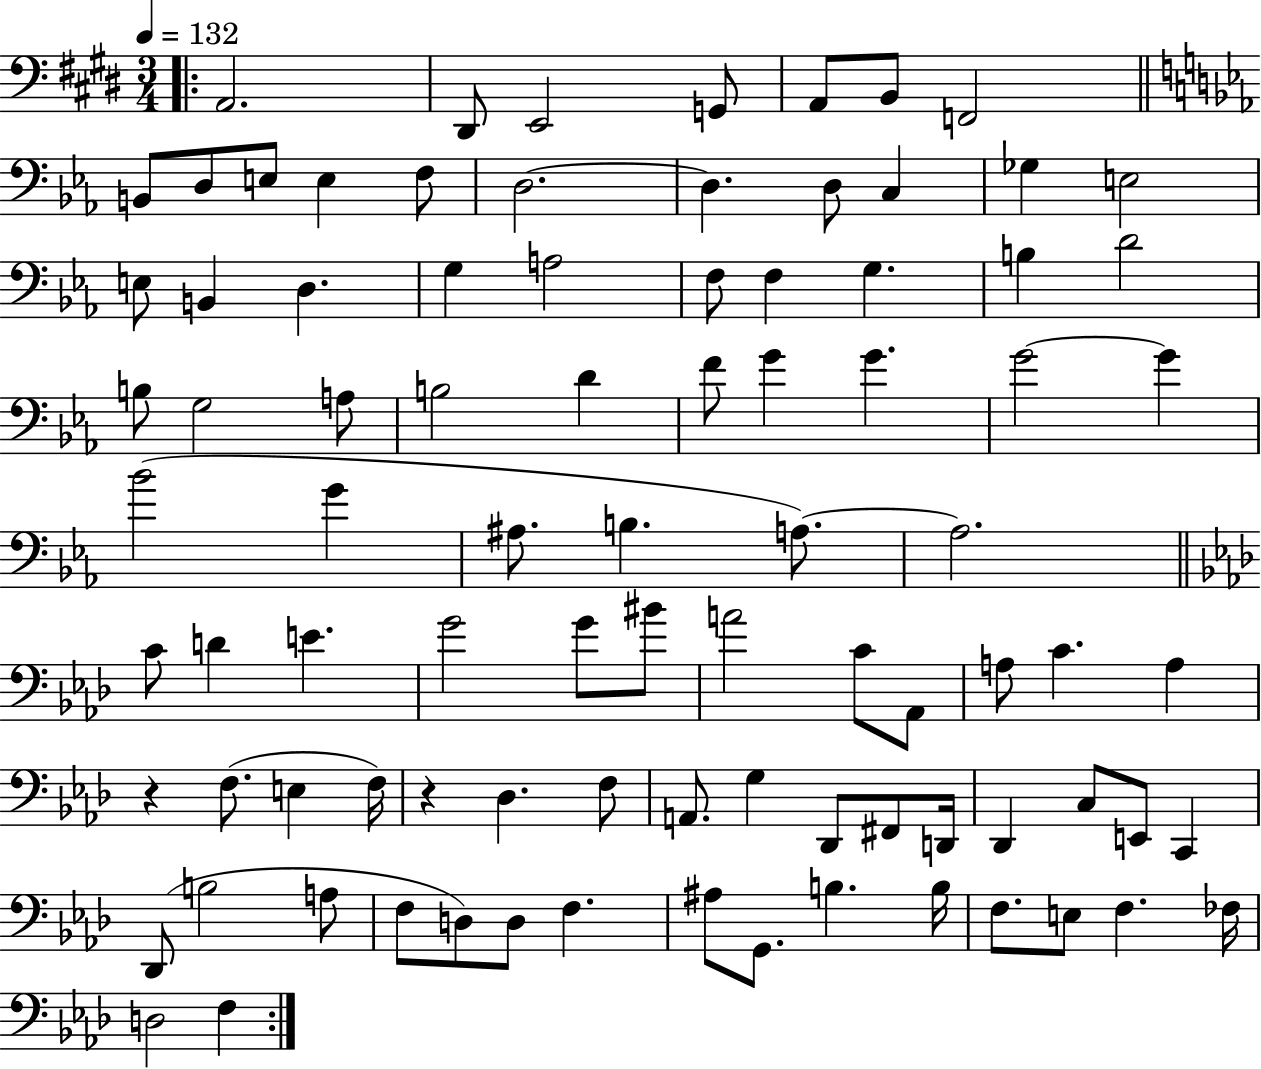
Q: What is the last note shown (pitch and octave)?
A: F3